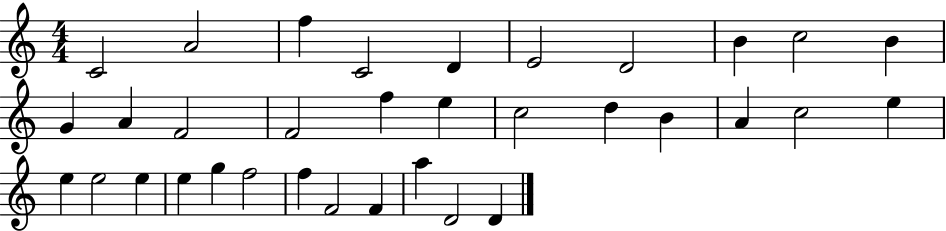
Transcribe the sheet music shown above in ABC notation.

X:1
T:
M:4/4
L:1/8
K:C
C4 A4 | f2 C4 D2 | E4 D4 | B2 c4 B2 |
G2 A2 F4 | F4 f2 e2 | c4 d2 B2 | A2 c4 e2 |
e2 e4 e2 | e2 g2 f4 | f2 F4 F2 | a2 D4 D2 |]